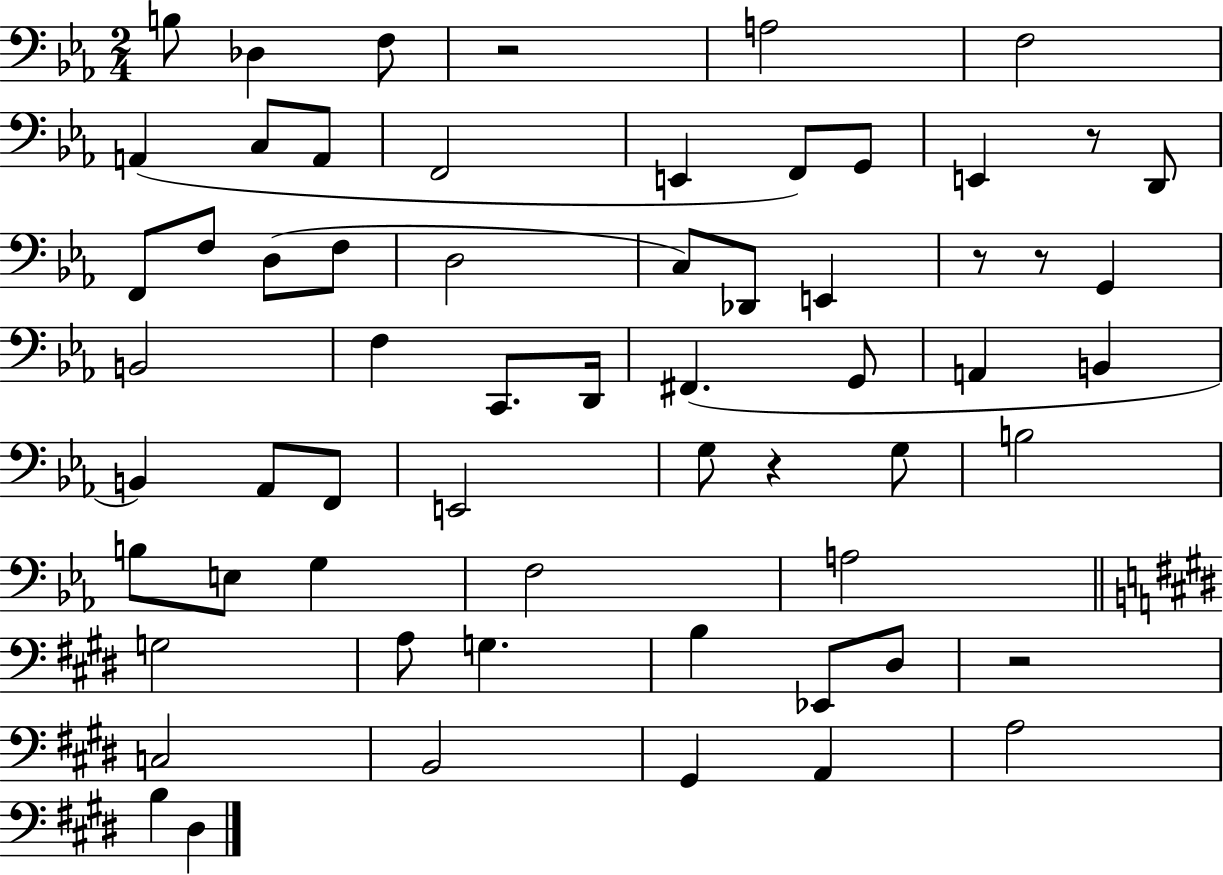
X:1
T:
M:2/4
L:1/8
K:Eb clef=bass
=B, _D,2 F, | z4 | =A,4 | F,4 |
(=A,,2 C, =A,, | F,,4 | =E,,2 F,,) G,, | =E,,2 z D,, |
F,, F, (D, F, | D,4 | C,) _D,, =E,,2 | z z G,,2 |
=B,,4 | F,2 C,,3/2 D,,/2 | (^F,,3 G,, | =A,,2 =B,,2 |
=B,,2) A,, F,, | =E,,4 | G, z2 G, | =B,4 |
=B, =E, G,2 | F,4 | =A,4 ||
K:E clef=bass
=G,4 | A, =G,3 | B,2 _E,, D, | z4 |
=C,4 | B,,4 | G,,2 A,,2 | A,4 |
B,2 D,2 |]